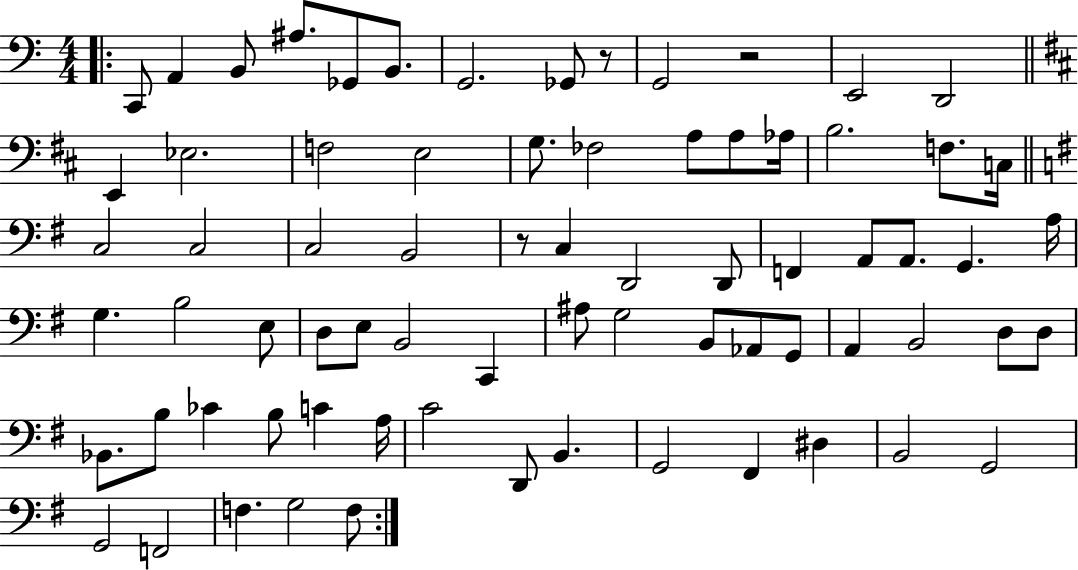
{
  \clef bass
  \numericTimeSignature
  \time 4/4
  \key c \major
  \repeat volta 2 { \bar ".|:" c,8 a,4 b,8 ais8. ges,8 b,8. | g,2. ges,8 r8 | g,2 r2 | e,2 d,2 | \break \bar "||" \break \key d \major e,4 ees2. | f2 e2 | g8. fes2 a8 a8 aes16 | b2. f8. c16 | \break \bar "||" \break \key g \major c2 c2 | c2 b,2 | r8 c4 d,2 d,8 | f,4 a,8 a,8. g,4. a16 | \break g4. b2 e8 | d8 e8 b,2 c,4 | ais8 g2 b,8 aes,8 g,8 | a,4 b,2 d8 d8 | \break bes,8. b8 ces'4 b8 c'4 a16 | c'2 d,8 b,4. | g,2 fis,4 dis4 | b,2 g,2 | \break g,2 f,2 | f4. g2 f8 | }
}